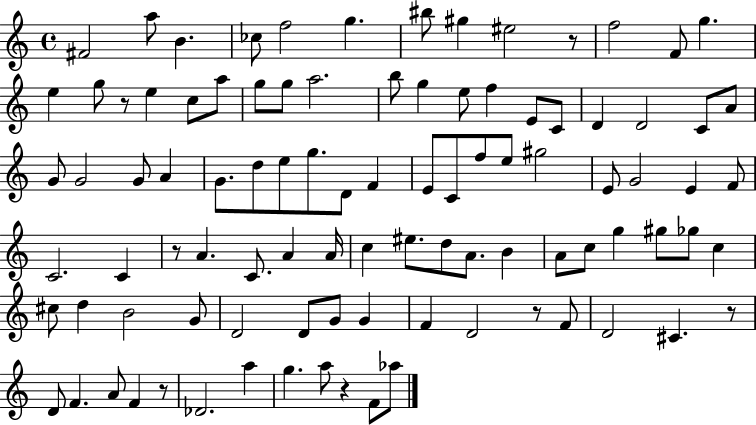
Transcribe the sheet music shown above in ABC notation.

X:1
T:
M:C
L:1/8
K:C
^F4 a B3 | _c f4 g3 | ^b ^g2 ^e4 z | f4 F g3 |
e2 g z e2 c a | g g a6 | b g2 e f2 E C | D2 D4 C A |
G G4 G A2 | G3/2 d e g3/2 D F2 | E C f e ^g4 | E G4 E2 F |
C6 C2 | z A3 C3/2 A2 A/2 | c2 ^e3/2 d A3/2 B2 | A c g2 ^g _g c2 |
^c d2 B4 G | D4 D G G2 | F2 D4 z F | D4 ^C3 z |
D F3 A F2 z | _D6 a2 | g3 a z2 F _a |]